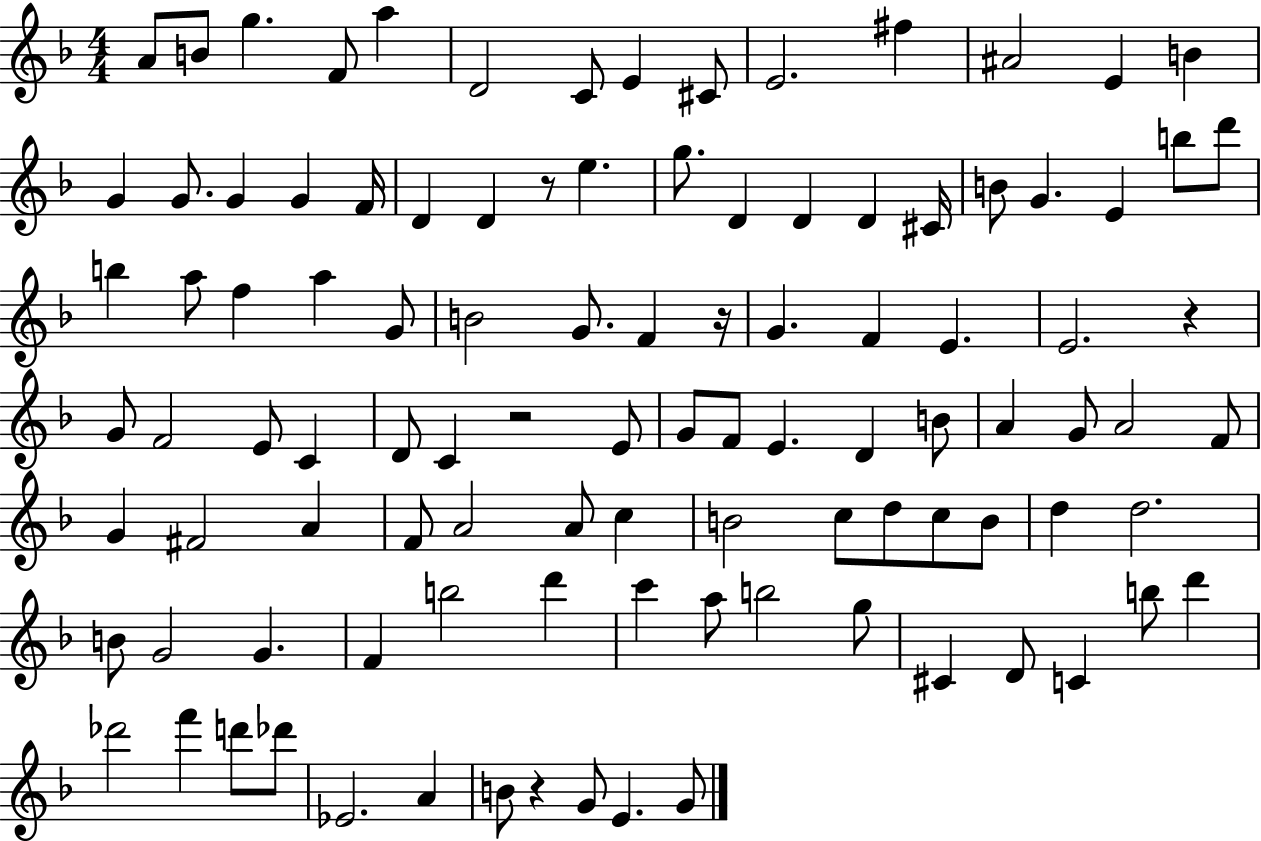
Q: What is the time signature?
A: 4/4